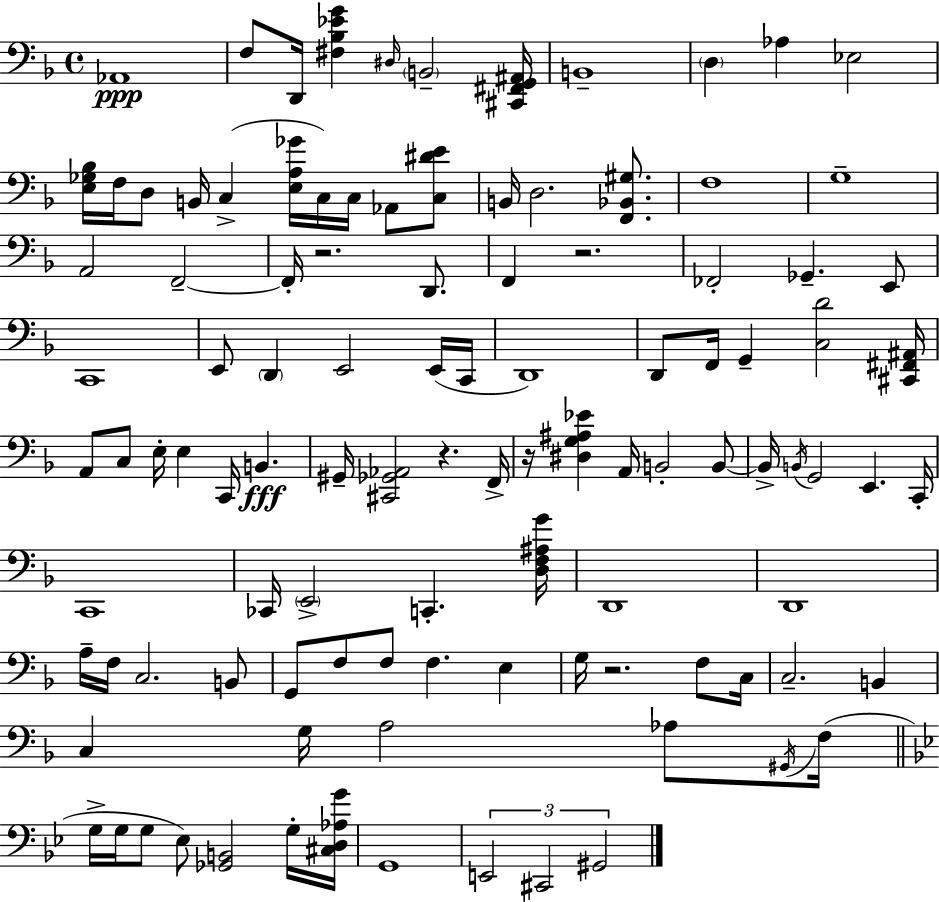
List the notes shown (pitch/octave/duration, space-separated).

Ab2/w F3/e D2/s [F#3,Bb3,Eb4,G4]/q {D#3/s} B2/h [C#2,F#2,G2,A#2]/s B2/w D3/q Ab3/q Eb3/h [E3,Gb3,Bb3]/s F3/s D3/e B2/s C3/q [E3,A3,Gb4]/s C3/s C3/s Ab2/e [C3,D#4,E4]/e B2/s D3/h. [F2,Bb2,G#3]/e. F3/w G3/w A2/h F2/h F2/s R/h. D2/e. F2/q R/h. Fb2/h Gb2/q. E2/e C2/w E2/e D2/q E2/h E2/s C2/s D2/w D2/e F2/s G2/q [C3,D4]/h [C#2,F#2,A#2]/s A2/e C3/e E3/s E3/q C2/s B2/q. G#2/s [C#2,Gb2,Ab2]/h R/q. F2/s R/s [D#3,G3,A#3,Eb4]/q A2/s B2/h B2/e B2/s {B2/s} G2/h E2/q. C2/s C2/w Cb2/s E2/h C2/q. [D3,F3,A#3,G4]/s D2/w D2/w A3/s F3/s C3/h. B2/e G2/e F3/e F3/e F3/q. E3/q G3/s R/h. F3/e C3/s C3/h. B2/q C3/q G3/s A3/h Ab3/e {G#2/s} F3/s G3/s G3/s G3/e Eb3/e [Gb2,B2]/h G3/s [C#3,D3,Ab3,G4]/s G2/w 3(E2/h C#2/h G#2/h)